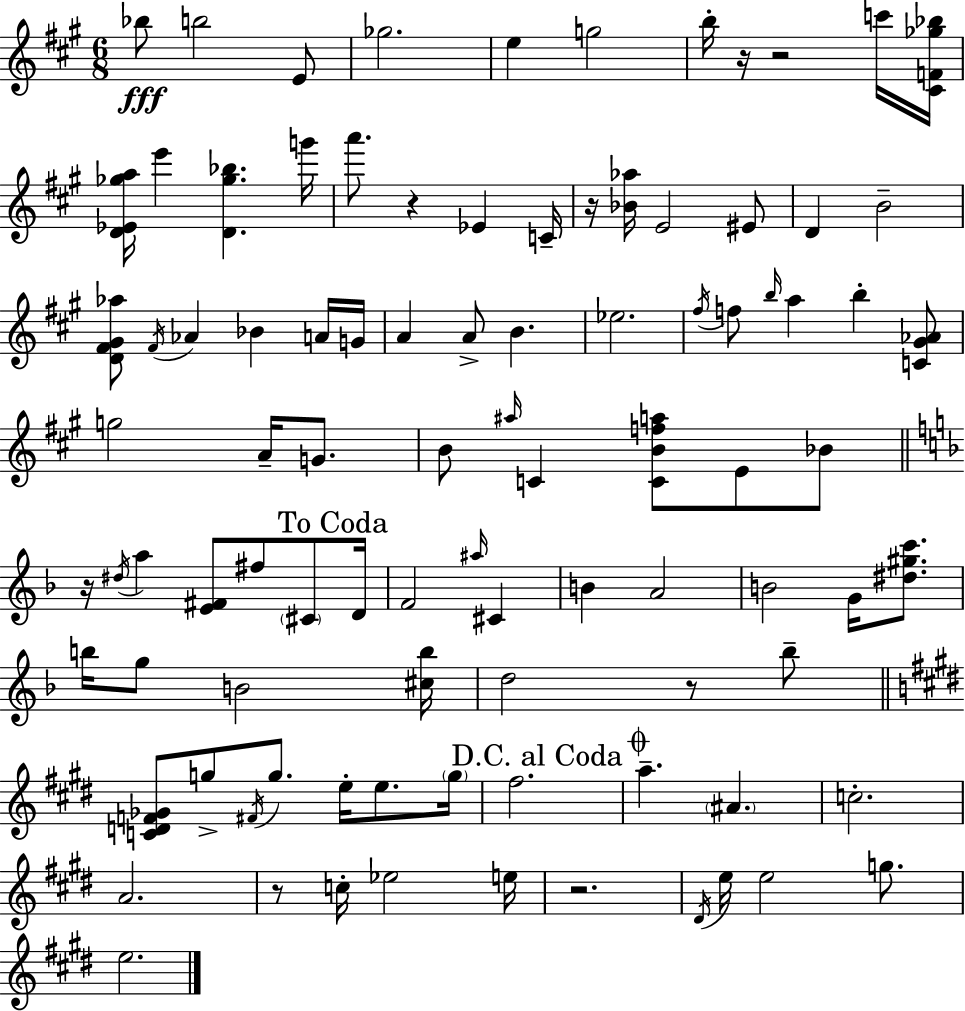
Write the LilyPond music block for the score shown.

{
  \clef treble
  \numericTimeSignature
  \time 6/8
  \key a \major
  bes''8\fff b''2 e'8 | ges''2. | e''4 g''2 | b''16-. r16 r2 c'''16 <cis' f' ges'' bes''>16 | \break <d' ees' ges'' a''>16 e'''4 <d' ges'' bes''>4. g'''16 | a'''8. r4 ees'4 c'16-- | r16 <bes' aes''>16 e'2 eis'8 | d'4 b'2-- | \break <d' fis' gis' aes''>8 \acciaccatura { fis'16 } aes'4 bes'4 a'16 g'16 | a'4 a'8-> b'4. | ees''2. | \acciaccatura { fis''16 } f''8 \grace { b''16 } a''4 b''4-. <c' gis' aes'>8 | \break g''2 a'16-- g'8. | b'8 \grace { ais''16 } c'4 <c' b' f'' a''>8 e'8 bes'8 | \bar "||" \break \key f \major r16 \acciaccatura { dis''16 } a''4 <e' fis'>8 fis''8 \parenthesize cis'8 d'16 | \once \override Score.RehearsalMark.break-visibility = #begin-of-line-invisible \once \override Score.RehearsalMark.self-alignment-X = #RIGHT \mark "To Coda" f'2 \grace { ais''16 } cis'4 | b'4 a'2 | b'2 g'16 <dis'' gis'' c'''>8. | \break b''16 g''8 b'2 <cis'' b''>16 | d''2 r8 bes''8-- | \bar "||" \break \key e \major <c' d' f' ges'>8 g''8-> \acciaccatura { fis'16 } g''8. e''16-. e''8. \parenthesize g''16 | fis''2. | \once \override Score.RehearsalMark.break-visibility = #begin-of-line-invisible \once \override Score.RehearsalMark.self-alignment-X = #RIGHT \mark "D.C. al Coda" <>^\markup { \musicglyph "scripts.coda" } a''4.-- \parenthesize ais'4. | c''2.-. | \break a'2. | r8 c''16-. ees''2 e''16 | r2. | \acciaccatura { dis'16 } e''16 e''2 g''8. | \break e''2. | \bar "|."
}